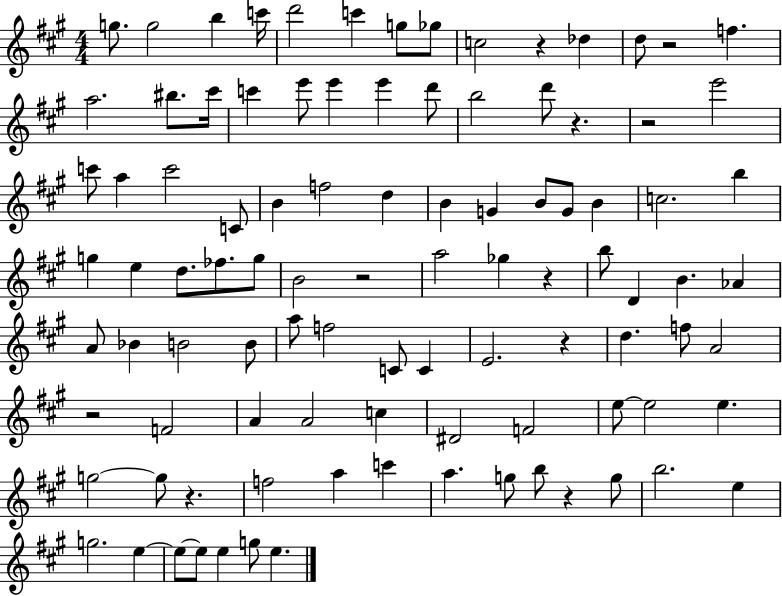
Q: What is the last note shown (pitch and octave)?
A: E5